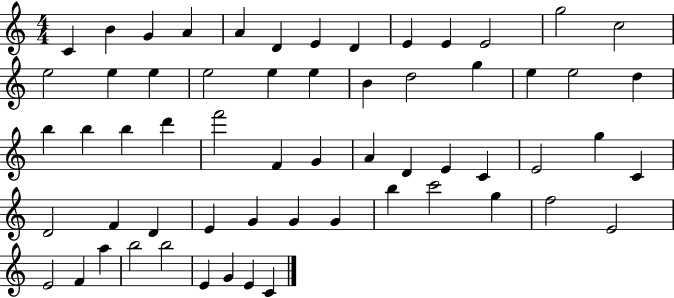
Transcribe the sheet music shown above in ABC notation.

X:1
T:
M:4/4
L:1/8
K:C
C2 B2 G2 A2 | A2 D2 E2 D2 | E2 E2 E4 | g4 c4 |
e4 e2 e2 | e4 e2 e2 | B2 d4 g2 | e2 e4 d2 |
b2 b2 b2 d'2 | f'4 F2 G2 | A2 D2 E2 C2 | E4 g2 C2 |
D4 F2 D2 | E2 G2 G2 G2 | b2 c'4 g2 | f4 E4 |
E4 F2 a2 | b4 b4 | E2 G2 E2 C2 |]